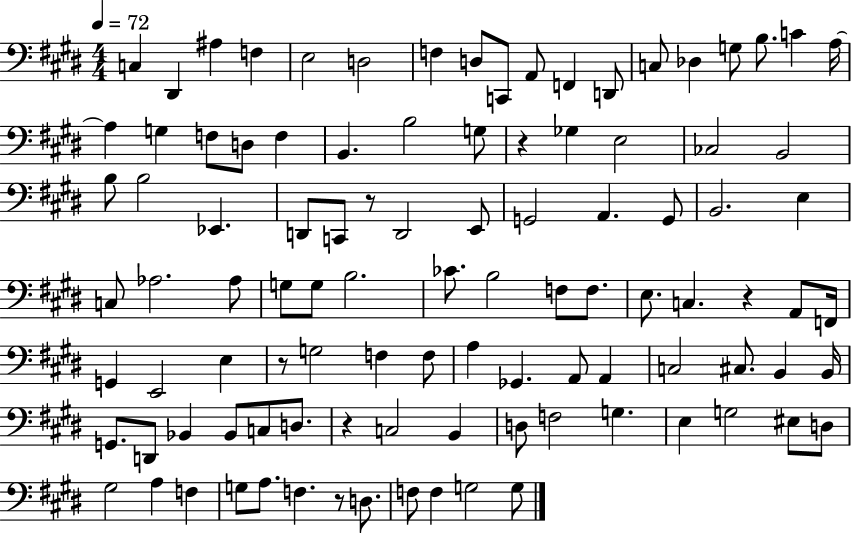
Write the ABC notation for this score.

X:1
T:
M:4/4
L:1/8
Q:1/4=72
K:E clef=bass
=C,2 D,,2 ^A,2 =F,2 | E,4 =D,4 | =F,2 =D, =C,, A,, =F,,2 =D,, | =C, _D,2 =G, B,3/2 =C2 A,/2- |
A,2 =G,2 =F, =D, =F,2 | B,,3 B,4 =G, | z2 _G,2 E,4 | _C,4 B,,4 |
B, B,4 _E,,3 | =D,, =C,, z =D,,4 E,, | =G,,4 A,,3 =G,, | B,,6 E,2 |
=C, _A,6 _A, | =G, =G, B,6 | _C3/2 B,4 =F, =F,3/2 | E,3/2 =C,3 z2 A,, =F,,/2 |
=G,,2 E,,4 E,2 | z =G,4 =F,2 =F, | A,2 _G,,3 A,, A,,2 | =C,4 ^C,3/2 B,,2 B,,/2 |
=G,,3/2 =D,, _B,,2 _B,, =C, =D,3/2 | z2 =C,4 B,,2 | =D, =F,4 =G,3 | E,2 =G,4 ^E, =D, |
G,4 A,2 =F,2 | =G, A,3/2 =F,3 z =D,3/2 | =F, =F,2 =G,4 =G, |]